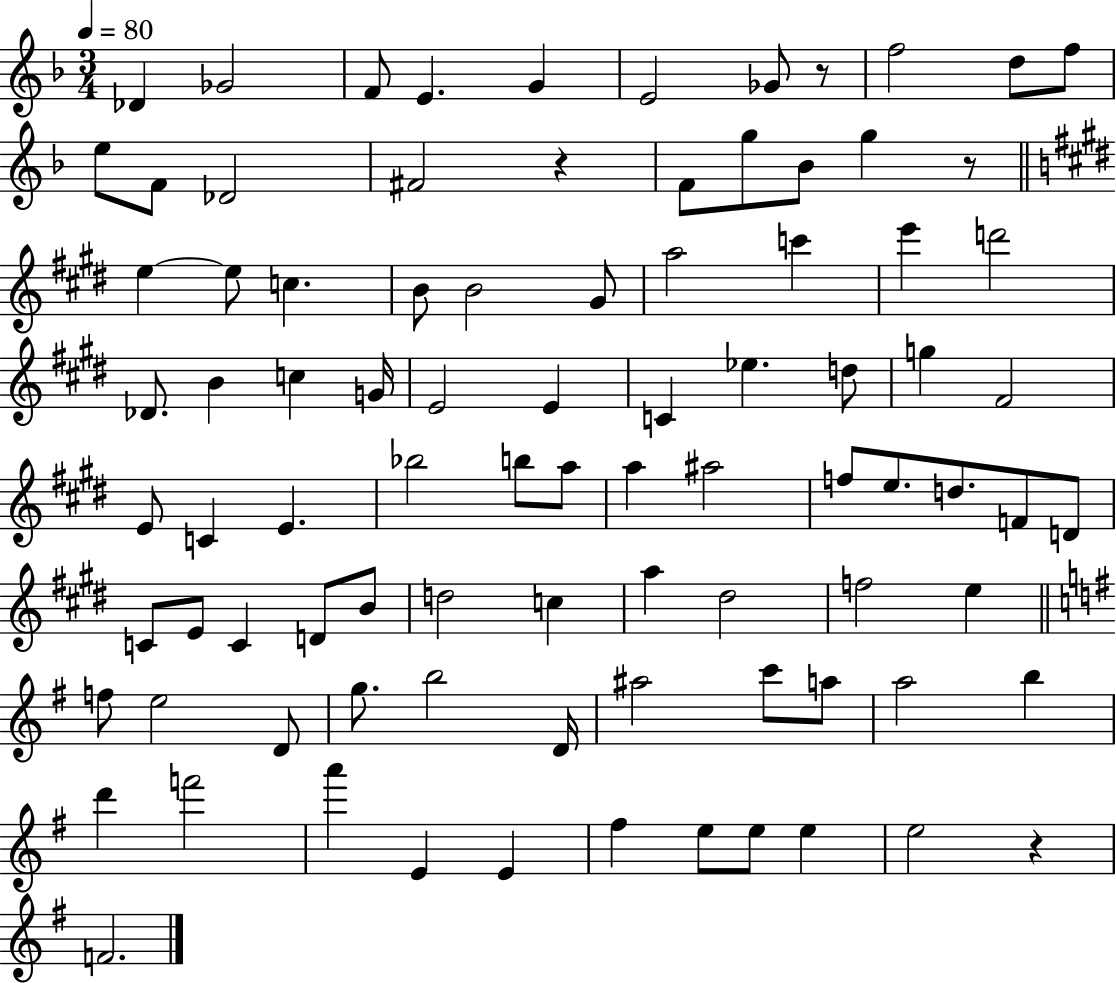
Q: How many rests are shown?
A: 4